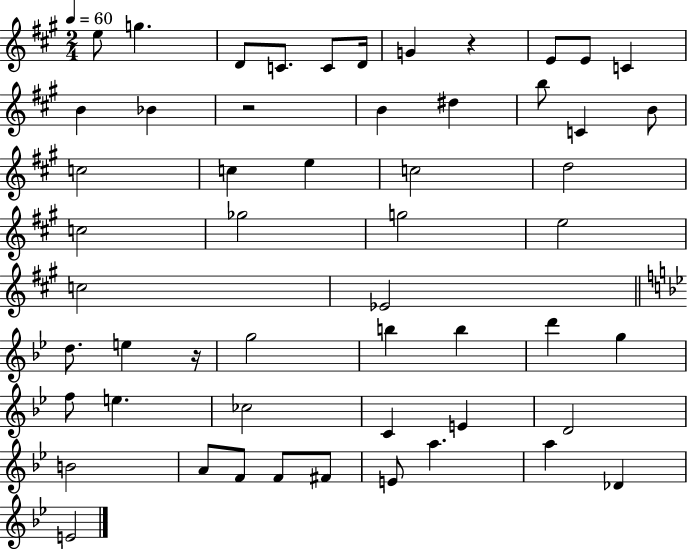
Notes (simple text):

E5/e G5/q. D4/e C4/e. C4/e D4/s G4/q R/q E4/e E4/e C4/q B4/q Bb4/q R/h B4/q D#5/q B5/e C4/q B4/e C5/h C5/q E5/q C5/h D5/h C5/h Gb5/h G5/h E5/h C5/h Eb4/h D5/e. E5/q R/s G5/h B5/q B5/q D6/q G5/q F5/e E5/q. Cb5/h C4/q E4/q D4/h B4/h A4/e F4/e F4/e F#4/e E4/e A5/q. A5/q Db4/q E4/h